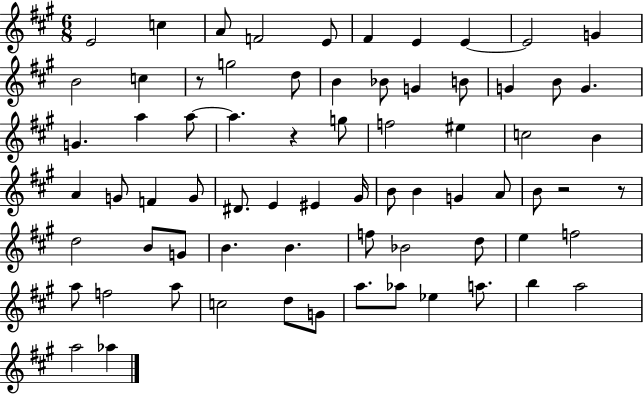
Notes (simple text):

E4/h C5/q A4/e F4/h E4/e F#4/q E4/q E4/q E4/h G4/q B4/h C5/q R/e G5/h D5/e B4/q Bb4/e G4/q B4/e G4/q B4/e G4/q. G4/q. A5/q A5/e A5/q. R/q G5/e F5/h E#5/q C5/h B4/q A4/q G4/e F4/q G4/e D#4/e. E4/q E#4/q G#4/s B4/e B4/q G4/q A4/e B4/e R/h R/e D5/h B4/e G4/e B4/q. B4/q. F5/e Bb4/h D5/e E5/q F5/h A5/e F5/h A5/e C5/h D5/e G4/e A5/e. Ab5/e Eb5/q A5/e. B5/q A5/h A5/h Ab5/q